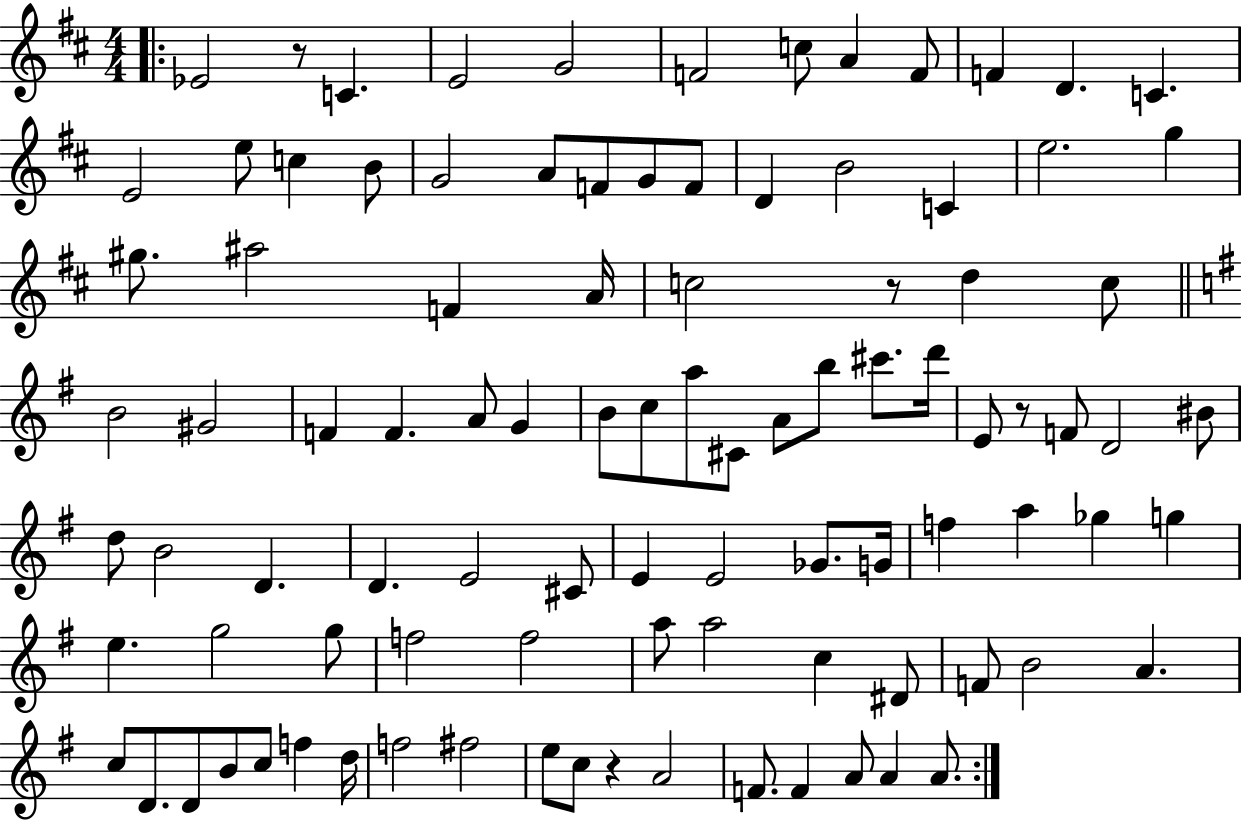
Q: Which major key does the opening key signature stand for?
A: D major